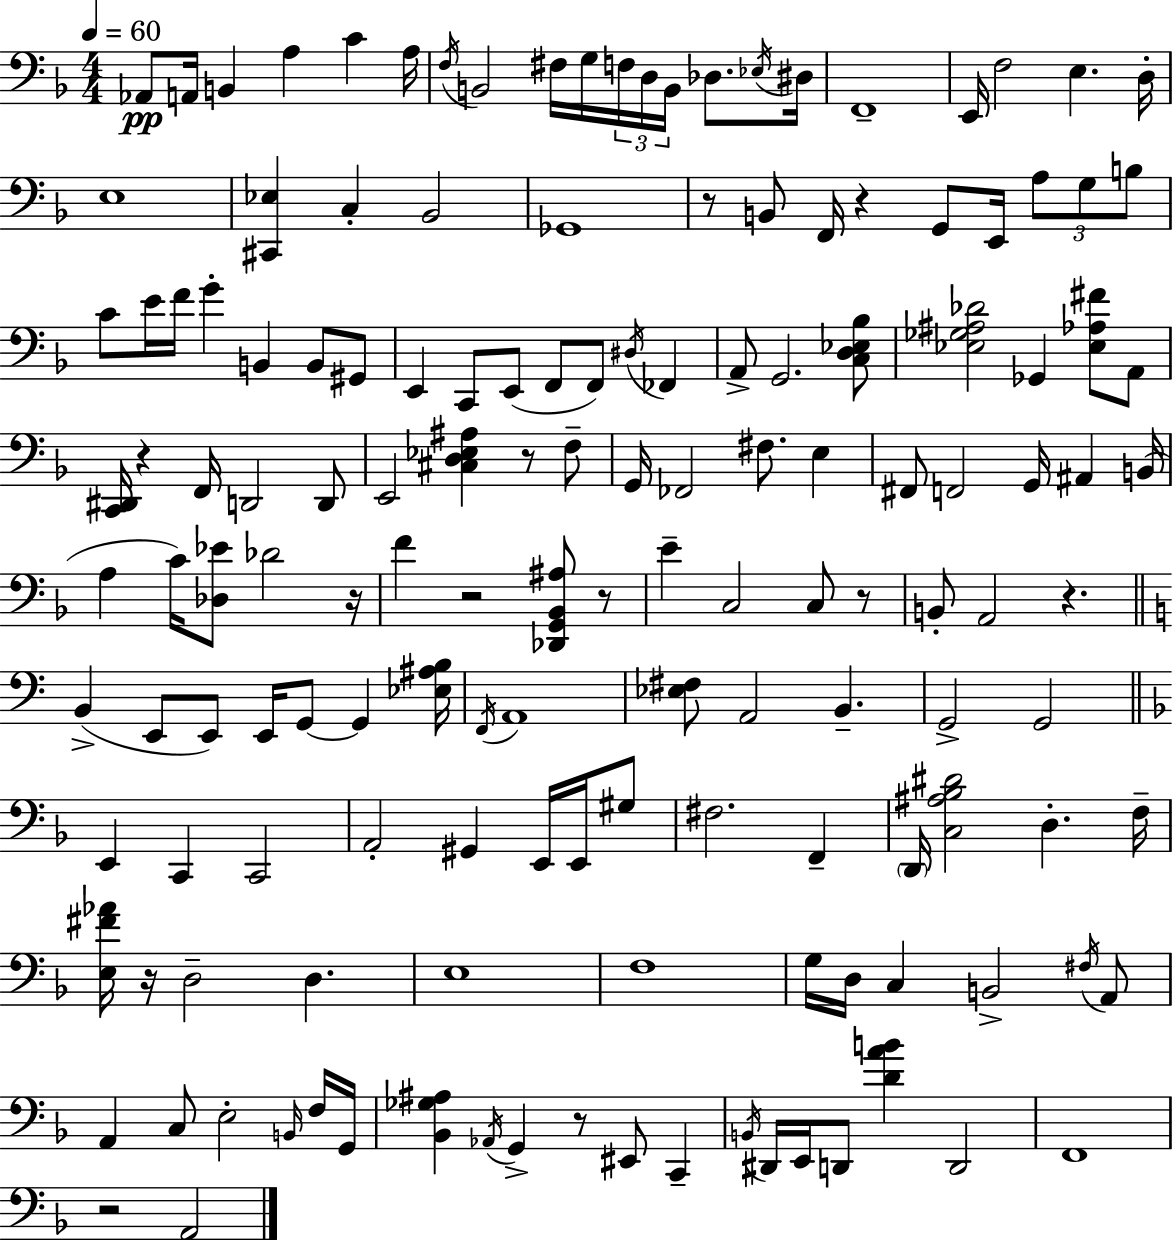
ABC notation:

X:1
T:
M:4/4
L:1/8
Q:1/4=60
K:F clef=bass
!pp!_A,, =A,,/2 =B,,2 =A,2 C2 =A,/2 | {/F,/2} =B,,4 ^F,/2 G,/2 (3=F,/2 D,/2 =B,,/2 _D,3/2 {/_E,/2} ^D,/2 | !tenuto!F,,8 | E,,/2 F,4 E,3 .D,/2 |
E,8 | [^C,,_E,]2 .=C,2 B,,4 | _G,,8 | z =B,, F,,/2 z2 G,, E,,/2 (3A, G, =B, |
C E/2 F/2 .G2 =B,,2 =B,, ^G,, | E,,2 C,, (E,, F,, F,,) {/^D,/2} _F,,2 | !accent!A,, G,,6 [C,D,_E,B,] | [_E,_G,^A,_D]4 _G,,2 [_E,_A,^F] =A,, |
[C,,^D,,]/2 z2 F,,/2 =D,,4 =D,, | E,,4 [^C,D,_E,^A,]2 z !tenuto!F, | G,,/2 _F,,4 ^F,3/2 E,2 | ^F,, =F,,4 G,,/2 ^A,,2 (=B,,/2 |
A,2 C/2) [_D,_E] _D4 z/2 | F2 z4 [_D,,G,,B,,^A,] z | !tenuto!E2 C,4 C, z | .=B,, A,,4 z3 ||
K:C clef=bass
(!accent!B,,2 E,, E,,) E,,/2 G,,- G,,2 [_E,^A,B,]/2 | {/F,,/2} A,,8 | [_E,^F,] A,,4 !tenuto!B,,3 | !accent!G,,4 G,,4 ||
K:F clef=bass
E,,2 C,,2 C,,4 | .A,,4 ^G,,2 E,,/2 E,,/2 ^G, | ^F,6 !tenuto!=F,,2 | D,,/2 [C,^A,B,^D]4 .=D,3 !tenuto!F,/2 |
[E,^F_A]/2 z/2 !tenuto!D,4 D,3 | E,8 | F,8 | G,/2 D,/2 C,2 !accent!=B,,4 {/^F,/2} A,, |
A,,2 C, .E,4 {=B,,/2} F,/2 G,,/2 | [B,,_G,^A,]2 {/_A,,/2} !accent!=G,,2 z ^E,, !tenuto!C,,2 | {/=B,,/2} ^D,,/2 E,,/2 =D,, [=DA=B]2 =D,,4 | F,,8 |
z4 A,,4 |]